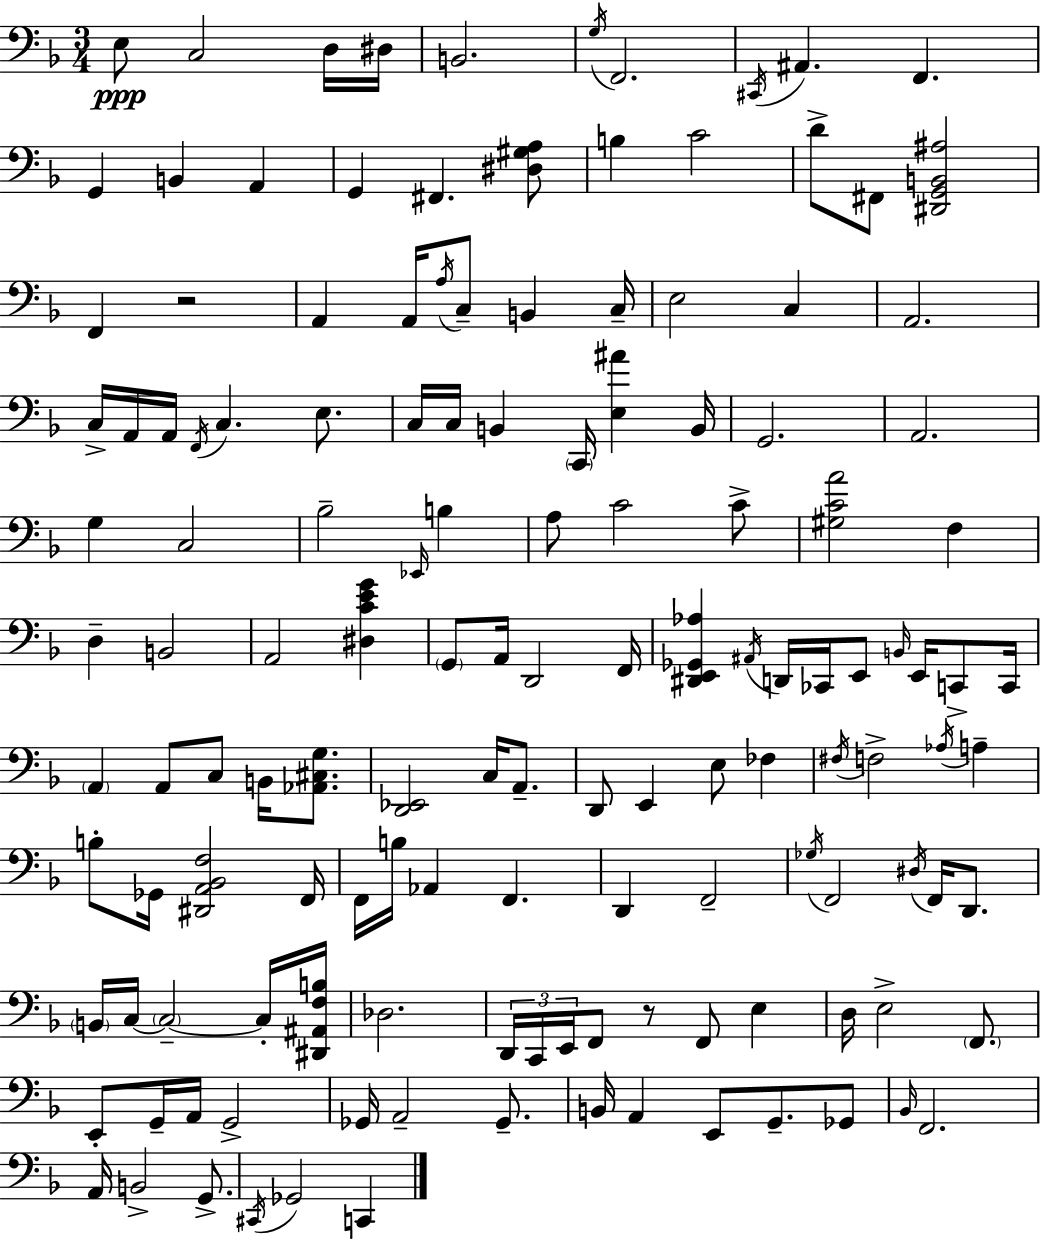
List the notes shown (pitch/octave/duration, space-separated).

E3/e C3/h D3/s D#3/s B2/h. {G3/s} F2/h. {C#2/s} A#2/q. F2/q. G2/q B2/q A2/q G2/q F#2/q. [D#3,G#3,A3]/e B3/q C4/h D4/e F#2/e [D#2,G2,B2,A#3]/h F2/q R/h A2/q A2/s {A3/s} C3/e B2/q C3/s E3/h C3/q A2/h. C3/s A2/s A2/s {F2/s} C3/q. E3/e. C3/s C3/s B2/q C2/s [E3,A#4]/q B2/s G2/h. A2/h. G3/q C3/h Bb3/h {Eb2/s} B3/q A3/e C4/h C4/e [G#3,C4,A4]/h F3/q D3/q B2/h A2/h [D#3,C4,E4,G4]/q G2/e A2/s D2/h F2/s [D#2,E2,Gb2,Ab3]/q {A#2/s} D2/s Cb2/s E2/e {B2/s} E2/s C2/e C2/s A2/q A2/e C3/e B2/s [Ab2,C#3,G3]/e. [D2,Eb2]/h C3/s A2/e. D2/e E2/q E3/e Fb3/q {F#3/s} F3/h {Ab3/s} A3/q B3/e Gb2/s [D#2,A2,Bb2,F3]/h F2/s F2/s B3/s Ab2/q F2/q. D2/q F2/h {Gb3/s} F2/h {D#3/s} F2/s D2/e. B2/s C3/s C3/h C3/s [D#2,A#2,F3,B3]/s Db3/h. 3(D2/s C2/s E2/s) F2/e R/e F2/e E3/q D3/s E3/h F2/e. E2/e G2/s A2/s G2/h Gb2/s A2/h Gb2/e. B2/s A2/q E2/e G2/e. Gb2/e {Bb2/s} F2/h. A2/s B2/h G2/e. {C#2/s} Gb2/h C2/q